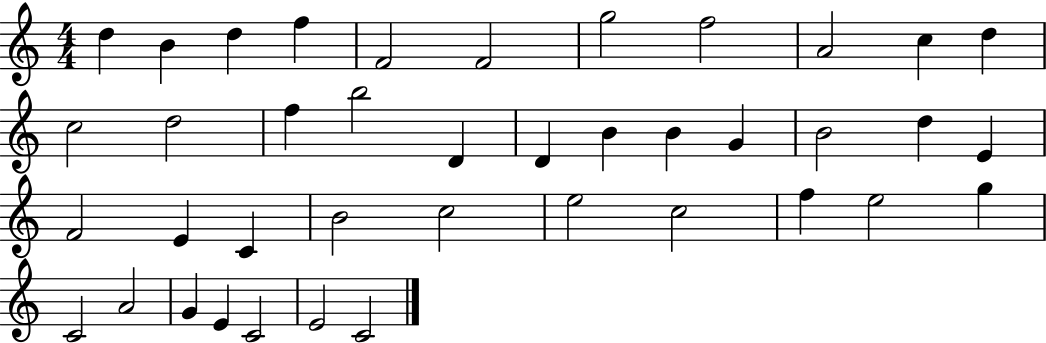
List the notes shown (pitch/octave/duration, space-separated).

D5/q B4/q D5/q F5/q F4/h F4/h G5/h F5/h A4/h C5/q D5/q C5/h D5/h F5/q B5/h D4/q D4/q B4/q B4/q G4/q B4/h D5/q E4/q F4/h E4/q C4/q B4/h C5/h E5/h C5/h F5/q E5/h G5/q C4/h A4/h G4/q E4/q C4/h E4/h C4/h